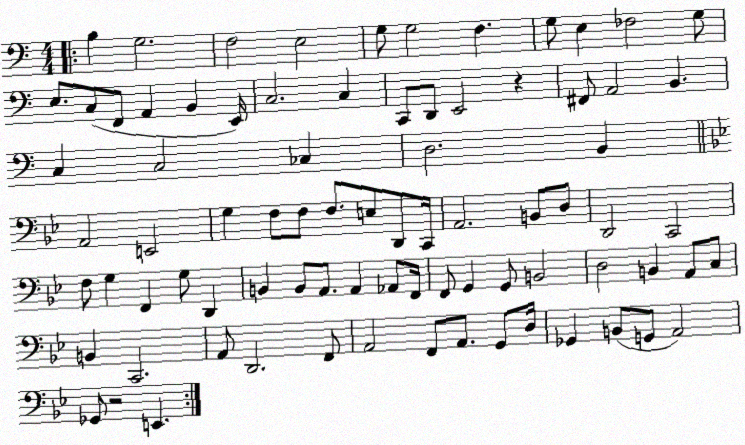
X:1
T:
M:4/4
L:1/8
K:C clef=bass
|: B,2 G,6 | F,4 E,4 | G, G,4 F,3 | G, E,2 _F,4 G, |
E,3/2 (C, F,, A,,2 B,,2 E,,/2) | C,6 C,2 | C,, D,, E,,4 z2 | ^F,, A,,4 B,,3 |
C,2 C,4 _C,2 | D,6 B,,2 ||
K:Bb clef=bass
A,,4 =E,,4 | G,2 F, F, F,3/2 =E, D,, C,,/2 | A,,6 =B,, D, | D,,4 C,,4 |
F, G,2 F,,2 G, D,,2 | =B,,2 =B,, A,,3/2 A,,2 _A,, F,,/2 | F,, G,,2 G,, =B,,4 | D,4 =B,,2 A,, C, |
=B,,2 C,,6 | A,, D,,6 F,, | A,,4 F,, A,,3/2 G,, D,/2 | _G,,2 (=B,, =G,, A,,4) |
_G,, z4 =E,,3 :|